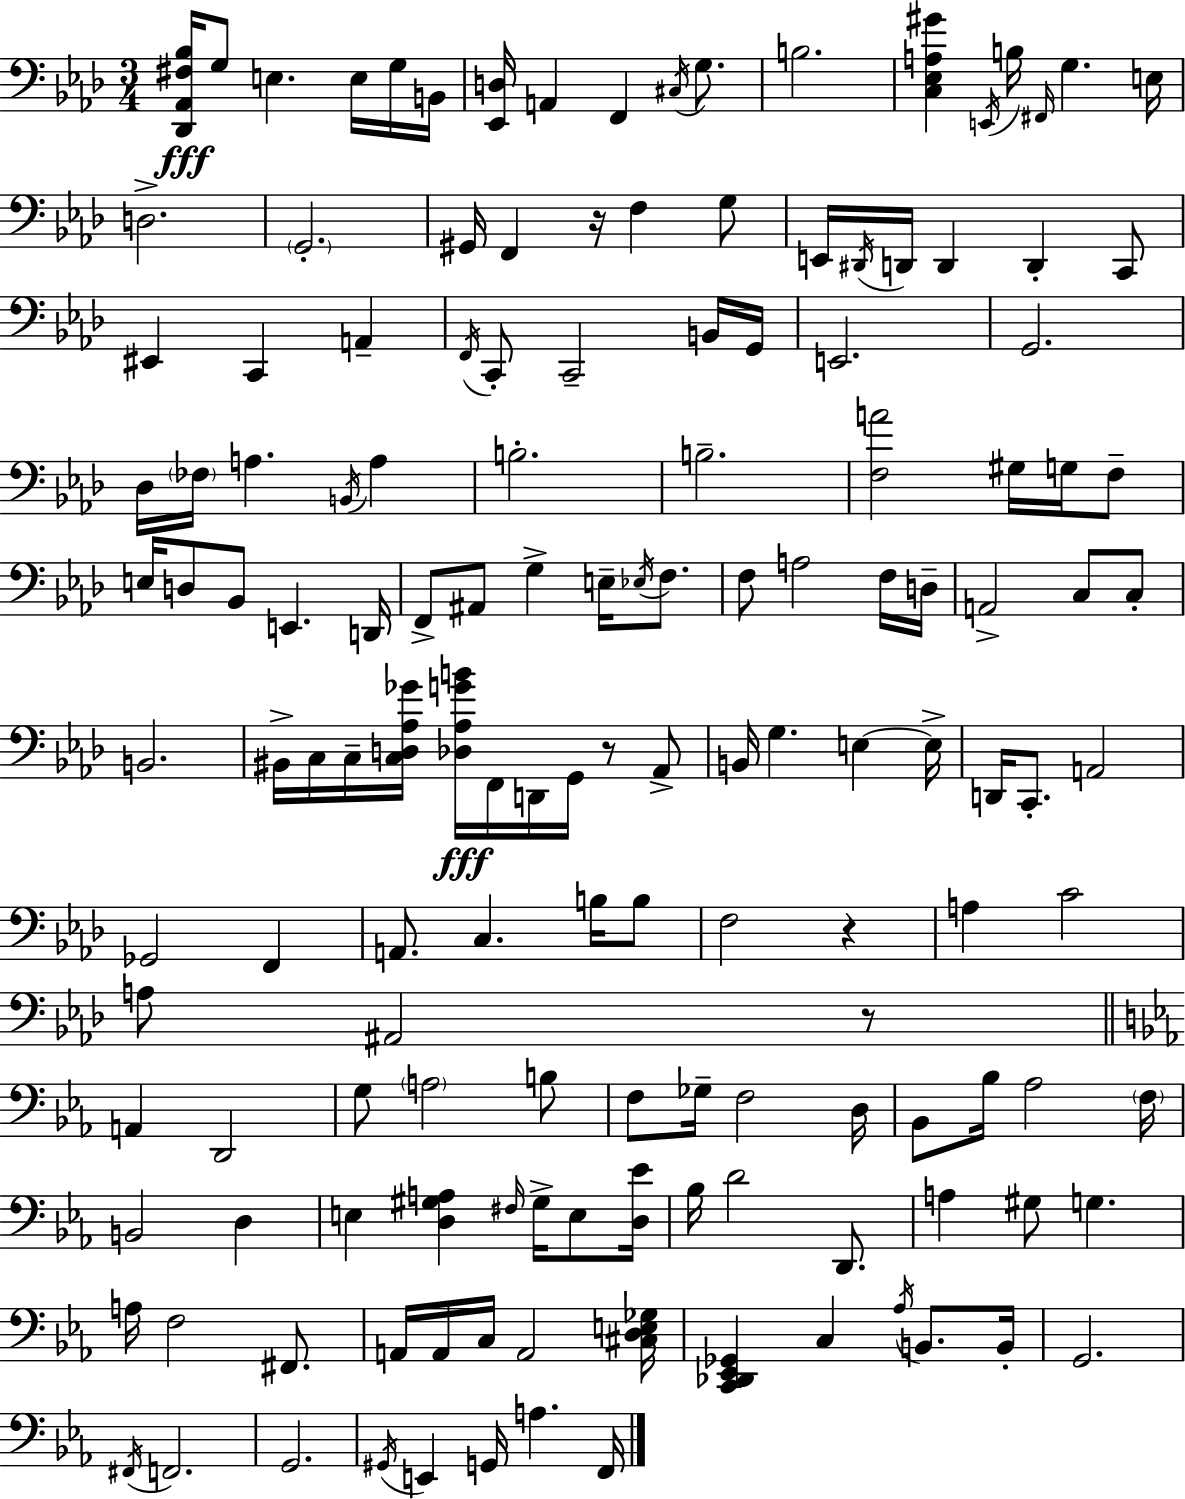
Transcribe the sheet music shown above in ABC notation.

X:1
T:
M:3/4
L:1/8
K:Fm clef=bass
!fff![D,,A,,^F,B,]/2 G, =E,3 =E,/2 G,/2 =B,,/2 | [E,,=D,]/2 =A,,2 F,,2 {/^C,/2} G,3/2 | =B,6 | [C,E,=A,^G]2 {/=E,,/2} =B,/2 {^F,,/2} =G,3 =E,/2 |
!accent!=D,6 | .G,,6 | ^G,,/2 F,,2 z/2 F,2 =G, | =E,,/2 {/^D,,/2} =D,,/2 =D,,2 .=D,,2 C,, |
^E,,2 C,,2 !tenuto!=A,,2 | {/F,,/2} .C,, !tenuto!C,,4 =B,,/2 G,,/2 | =E,,6 | G,,6 |
D,/2 _F,/2 =A,3 {/=B,,/2} =A,2 | .=B,6 | !tenuto!=B,6 | [F,=A]4 ^G,/2 =G,/2 !tenuto!F, |
=E,/2 =D, B,, =E,,3 =D,,/2 | !accent!F,, ^A,, !accent!G,2 !tenuto!=E,/2 {/_E,/2} F,3/2 | F, =A,4 F,/2 !tenuto!=D,/2 | !accent!=A,,4 C, .C, |
=B,,6 | !accent!^B,,/2 C,/2 !tenuto!C,/2 [C,=D,A,_G]/2 !fff![_D,A,=G=B]/2 F,,/2 =D,,/2 =G,,/2 z !accent!A,, | =B,,/2 G,3 =E,2- !accent!=E,/2 | =D,,/2 .C,,3/2 =A,,4 |
_G,,4 F,,2 | =A,,3/2 C,3 =B,/2 =B, | F,4 z2 | =A,2 C4 |
=A, ^A,,4 z ||
K:Cm clef=bass
=A,,2 D,,4 | G, =A,4 =B, | F, !tenuto!_G,/2 F,4 D,/2 | B,, B,/2 A,4 F,/2 |
=B,,4 D,2 | =E,2 [D,^G,=A,]2 {^F,/2} !accent!^G,/2 =E, [D,_E]/2 | B,/2 D4 D,,3/2 | =A,2 ^G, =G,3 |
=A,/2 F,4 ^F,,3/2 | =A,,/2 =A,,/2 C,/2 =A,,4 [^C,D,=E,_G,]/2 | [C,,_D,,E,,_G,,]2 C,2 {/A,/2} =B,,3/2 .=B,,/2 | G,,6 |
{/^F,,/2} =F,,6 | G,,6 | {/^G,,/2} =E,,2 =G,,/2 =A,3 F,,/2 |]